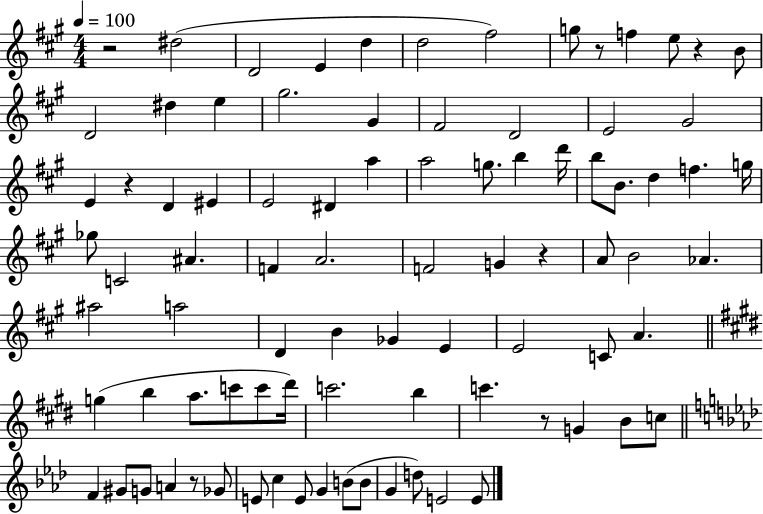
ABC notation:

X:1
T:
M:4/4
L:1/8
Q:1/4=100
K:A
z4 (^d4 | D4 E2 d2 | d4 f4) | =g z =f2 e z2 B |
D4 ^d2 e2 | g6 G2 | F4 D4 | E4 G4 |
E2 z2 D2 ^E2 | E4 ^D2 a2 | a4 =g3/2 b2 d'/2 | b B3/2 d2 =f3 =g/2 |
_g =C4 ^A3 | =F2 A6 | =F4 =G2 z2 | A B4 _A3 |
^a4 =a4 | D2 B2 _G2 E2 | E4 =C A3 ||
K:E
(=g2 b2 a3/2 =c' =c' d'/2) | =c'6 b2 | =c'3 z =G2 B =c ||
K:Ab
F2 ^G =G =A2 z _G | =E c2 =E G2 (=B =B | G2 =d) =E4 =E |]